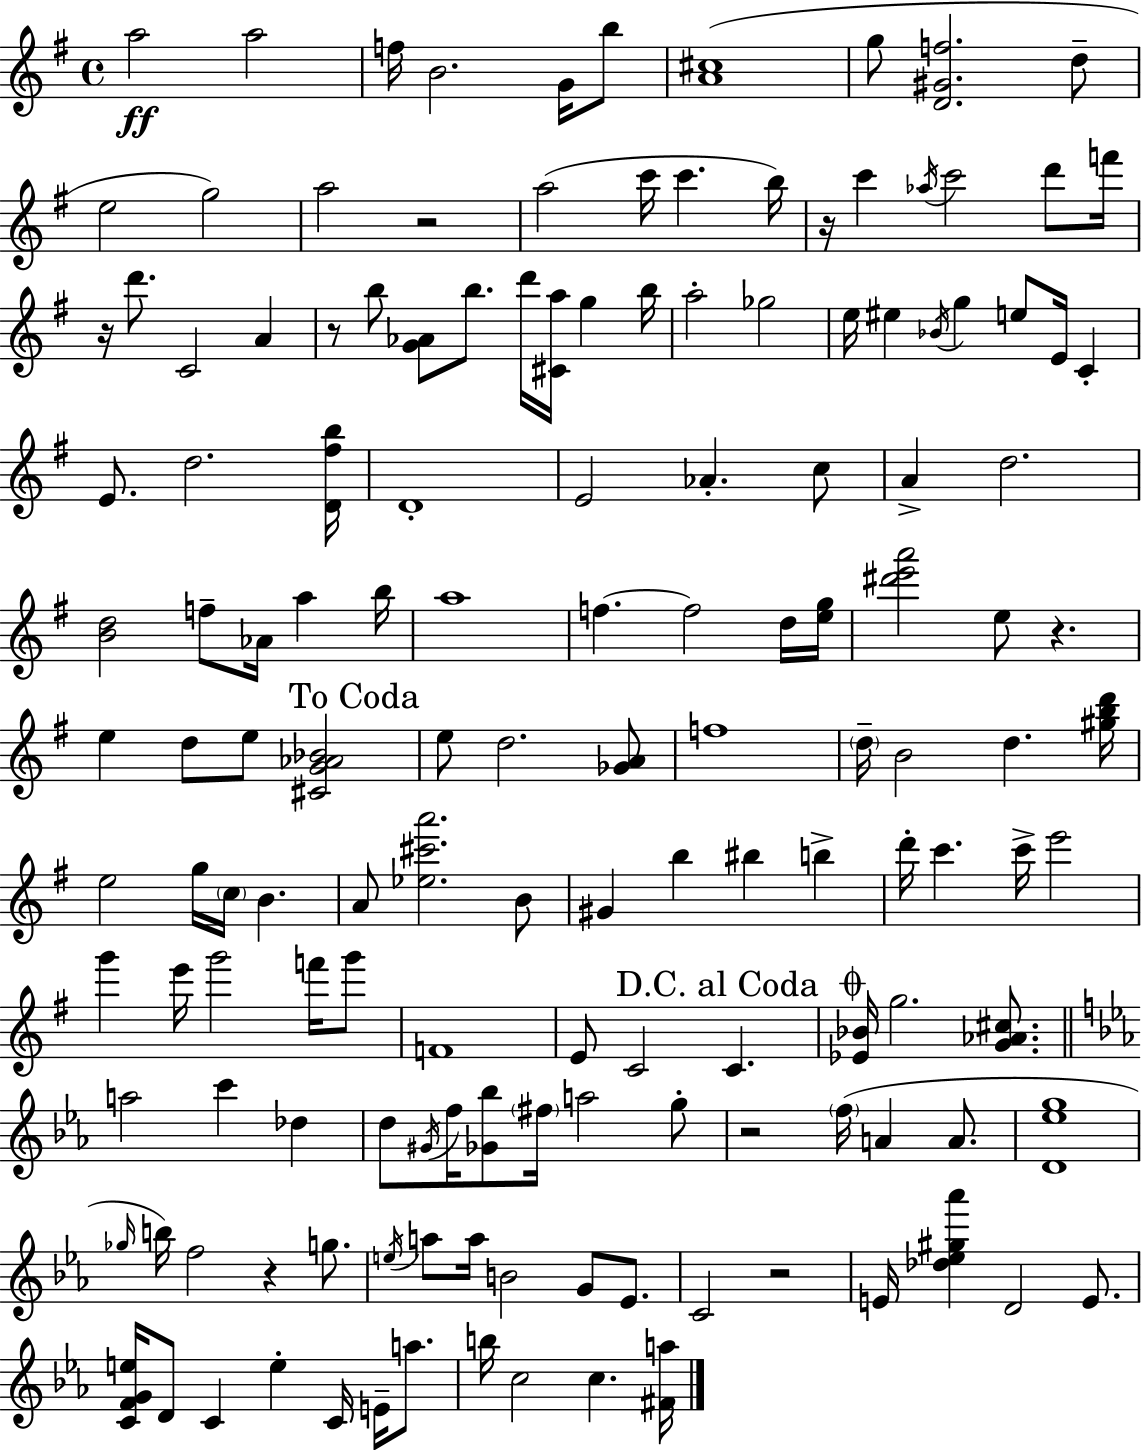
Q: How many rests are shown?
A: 8